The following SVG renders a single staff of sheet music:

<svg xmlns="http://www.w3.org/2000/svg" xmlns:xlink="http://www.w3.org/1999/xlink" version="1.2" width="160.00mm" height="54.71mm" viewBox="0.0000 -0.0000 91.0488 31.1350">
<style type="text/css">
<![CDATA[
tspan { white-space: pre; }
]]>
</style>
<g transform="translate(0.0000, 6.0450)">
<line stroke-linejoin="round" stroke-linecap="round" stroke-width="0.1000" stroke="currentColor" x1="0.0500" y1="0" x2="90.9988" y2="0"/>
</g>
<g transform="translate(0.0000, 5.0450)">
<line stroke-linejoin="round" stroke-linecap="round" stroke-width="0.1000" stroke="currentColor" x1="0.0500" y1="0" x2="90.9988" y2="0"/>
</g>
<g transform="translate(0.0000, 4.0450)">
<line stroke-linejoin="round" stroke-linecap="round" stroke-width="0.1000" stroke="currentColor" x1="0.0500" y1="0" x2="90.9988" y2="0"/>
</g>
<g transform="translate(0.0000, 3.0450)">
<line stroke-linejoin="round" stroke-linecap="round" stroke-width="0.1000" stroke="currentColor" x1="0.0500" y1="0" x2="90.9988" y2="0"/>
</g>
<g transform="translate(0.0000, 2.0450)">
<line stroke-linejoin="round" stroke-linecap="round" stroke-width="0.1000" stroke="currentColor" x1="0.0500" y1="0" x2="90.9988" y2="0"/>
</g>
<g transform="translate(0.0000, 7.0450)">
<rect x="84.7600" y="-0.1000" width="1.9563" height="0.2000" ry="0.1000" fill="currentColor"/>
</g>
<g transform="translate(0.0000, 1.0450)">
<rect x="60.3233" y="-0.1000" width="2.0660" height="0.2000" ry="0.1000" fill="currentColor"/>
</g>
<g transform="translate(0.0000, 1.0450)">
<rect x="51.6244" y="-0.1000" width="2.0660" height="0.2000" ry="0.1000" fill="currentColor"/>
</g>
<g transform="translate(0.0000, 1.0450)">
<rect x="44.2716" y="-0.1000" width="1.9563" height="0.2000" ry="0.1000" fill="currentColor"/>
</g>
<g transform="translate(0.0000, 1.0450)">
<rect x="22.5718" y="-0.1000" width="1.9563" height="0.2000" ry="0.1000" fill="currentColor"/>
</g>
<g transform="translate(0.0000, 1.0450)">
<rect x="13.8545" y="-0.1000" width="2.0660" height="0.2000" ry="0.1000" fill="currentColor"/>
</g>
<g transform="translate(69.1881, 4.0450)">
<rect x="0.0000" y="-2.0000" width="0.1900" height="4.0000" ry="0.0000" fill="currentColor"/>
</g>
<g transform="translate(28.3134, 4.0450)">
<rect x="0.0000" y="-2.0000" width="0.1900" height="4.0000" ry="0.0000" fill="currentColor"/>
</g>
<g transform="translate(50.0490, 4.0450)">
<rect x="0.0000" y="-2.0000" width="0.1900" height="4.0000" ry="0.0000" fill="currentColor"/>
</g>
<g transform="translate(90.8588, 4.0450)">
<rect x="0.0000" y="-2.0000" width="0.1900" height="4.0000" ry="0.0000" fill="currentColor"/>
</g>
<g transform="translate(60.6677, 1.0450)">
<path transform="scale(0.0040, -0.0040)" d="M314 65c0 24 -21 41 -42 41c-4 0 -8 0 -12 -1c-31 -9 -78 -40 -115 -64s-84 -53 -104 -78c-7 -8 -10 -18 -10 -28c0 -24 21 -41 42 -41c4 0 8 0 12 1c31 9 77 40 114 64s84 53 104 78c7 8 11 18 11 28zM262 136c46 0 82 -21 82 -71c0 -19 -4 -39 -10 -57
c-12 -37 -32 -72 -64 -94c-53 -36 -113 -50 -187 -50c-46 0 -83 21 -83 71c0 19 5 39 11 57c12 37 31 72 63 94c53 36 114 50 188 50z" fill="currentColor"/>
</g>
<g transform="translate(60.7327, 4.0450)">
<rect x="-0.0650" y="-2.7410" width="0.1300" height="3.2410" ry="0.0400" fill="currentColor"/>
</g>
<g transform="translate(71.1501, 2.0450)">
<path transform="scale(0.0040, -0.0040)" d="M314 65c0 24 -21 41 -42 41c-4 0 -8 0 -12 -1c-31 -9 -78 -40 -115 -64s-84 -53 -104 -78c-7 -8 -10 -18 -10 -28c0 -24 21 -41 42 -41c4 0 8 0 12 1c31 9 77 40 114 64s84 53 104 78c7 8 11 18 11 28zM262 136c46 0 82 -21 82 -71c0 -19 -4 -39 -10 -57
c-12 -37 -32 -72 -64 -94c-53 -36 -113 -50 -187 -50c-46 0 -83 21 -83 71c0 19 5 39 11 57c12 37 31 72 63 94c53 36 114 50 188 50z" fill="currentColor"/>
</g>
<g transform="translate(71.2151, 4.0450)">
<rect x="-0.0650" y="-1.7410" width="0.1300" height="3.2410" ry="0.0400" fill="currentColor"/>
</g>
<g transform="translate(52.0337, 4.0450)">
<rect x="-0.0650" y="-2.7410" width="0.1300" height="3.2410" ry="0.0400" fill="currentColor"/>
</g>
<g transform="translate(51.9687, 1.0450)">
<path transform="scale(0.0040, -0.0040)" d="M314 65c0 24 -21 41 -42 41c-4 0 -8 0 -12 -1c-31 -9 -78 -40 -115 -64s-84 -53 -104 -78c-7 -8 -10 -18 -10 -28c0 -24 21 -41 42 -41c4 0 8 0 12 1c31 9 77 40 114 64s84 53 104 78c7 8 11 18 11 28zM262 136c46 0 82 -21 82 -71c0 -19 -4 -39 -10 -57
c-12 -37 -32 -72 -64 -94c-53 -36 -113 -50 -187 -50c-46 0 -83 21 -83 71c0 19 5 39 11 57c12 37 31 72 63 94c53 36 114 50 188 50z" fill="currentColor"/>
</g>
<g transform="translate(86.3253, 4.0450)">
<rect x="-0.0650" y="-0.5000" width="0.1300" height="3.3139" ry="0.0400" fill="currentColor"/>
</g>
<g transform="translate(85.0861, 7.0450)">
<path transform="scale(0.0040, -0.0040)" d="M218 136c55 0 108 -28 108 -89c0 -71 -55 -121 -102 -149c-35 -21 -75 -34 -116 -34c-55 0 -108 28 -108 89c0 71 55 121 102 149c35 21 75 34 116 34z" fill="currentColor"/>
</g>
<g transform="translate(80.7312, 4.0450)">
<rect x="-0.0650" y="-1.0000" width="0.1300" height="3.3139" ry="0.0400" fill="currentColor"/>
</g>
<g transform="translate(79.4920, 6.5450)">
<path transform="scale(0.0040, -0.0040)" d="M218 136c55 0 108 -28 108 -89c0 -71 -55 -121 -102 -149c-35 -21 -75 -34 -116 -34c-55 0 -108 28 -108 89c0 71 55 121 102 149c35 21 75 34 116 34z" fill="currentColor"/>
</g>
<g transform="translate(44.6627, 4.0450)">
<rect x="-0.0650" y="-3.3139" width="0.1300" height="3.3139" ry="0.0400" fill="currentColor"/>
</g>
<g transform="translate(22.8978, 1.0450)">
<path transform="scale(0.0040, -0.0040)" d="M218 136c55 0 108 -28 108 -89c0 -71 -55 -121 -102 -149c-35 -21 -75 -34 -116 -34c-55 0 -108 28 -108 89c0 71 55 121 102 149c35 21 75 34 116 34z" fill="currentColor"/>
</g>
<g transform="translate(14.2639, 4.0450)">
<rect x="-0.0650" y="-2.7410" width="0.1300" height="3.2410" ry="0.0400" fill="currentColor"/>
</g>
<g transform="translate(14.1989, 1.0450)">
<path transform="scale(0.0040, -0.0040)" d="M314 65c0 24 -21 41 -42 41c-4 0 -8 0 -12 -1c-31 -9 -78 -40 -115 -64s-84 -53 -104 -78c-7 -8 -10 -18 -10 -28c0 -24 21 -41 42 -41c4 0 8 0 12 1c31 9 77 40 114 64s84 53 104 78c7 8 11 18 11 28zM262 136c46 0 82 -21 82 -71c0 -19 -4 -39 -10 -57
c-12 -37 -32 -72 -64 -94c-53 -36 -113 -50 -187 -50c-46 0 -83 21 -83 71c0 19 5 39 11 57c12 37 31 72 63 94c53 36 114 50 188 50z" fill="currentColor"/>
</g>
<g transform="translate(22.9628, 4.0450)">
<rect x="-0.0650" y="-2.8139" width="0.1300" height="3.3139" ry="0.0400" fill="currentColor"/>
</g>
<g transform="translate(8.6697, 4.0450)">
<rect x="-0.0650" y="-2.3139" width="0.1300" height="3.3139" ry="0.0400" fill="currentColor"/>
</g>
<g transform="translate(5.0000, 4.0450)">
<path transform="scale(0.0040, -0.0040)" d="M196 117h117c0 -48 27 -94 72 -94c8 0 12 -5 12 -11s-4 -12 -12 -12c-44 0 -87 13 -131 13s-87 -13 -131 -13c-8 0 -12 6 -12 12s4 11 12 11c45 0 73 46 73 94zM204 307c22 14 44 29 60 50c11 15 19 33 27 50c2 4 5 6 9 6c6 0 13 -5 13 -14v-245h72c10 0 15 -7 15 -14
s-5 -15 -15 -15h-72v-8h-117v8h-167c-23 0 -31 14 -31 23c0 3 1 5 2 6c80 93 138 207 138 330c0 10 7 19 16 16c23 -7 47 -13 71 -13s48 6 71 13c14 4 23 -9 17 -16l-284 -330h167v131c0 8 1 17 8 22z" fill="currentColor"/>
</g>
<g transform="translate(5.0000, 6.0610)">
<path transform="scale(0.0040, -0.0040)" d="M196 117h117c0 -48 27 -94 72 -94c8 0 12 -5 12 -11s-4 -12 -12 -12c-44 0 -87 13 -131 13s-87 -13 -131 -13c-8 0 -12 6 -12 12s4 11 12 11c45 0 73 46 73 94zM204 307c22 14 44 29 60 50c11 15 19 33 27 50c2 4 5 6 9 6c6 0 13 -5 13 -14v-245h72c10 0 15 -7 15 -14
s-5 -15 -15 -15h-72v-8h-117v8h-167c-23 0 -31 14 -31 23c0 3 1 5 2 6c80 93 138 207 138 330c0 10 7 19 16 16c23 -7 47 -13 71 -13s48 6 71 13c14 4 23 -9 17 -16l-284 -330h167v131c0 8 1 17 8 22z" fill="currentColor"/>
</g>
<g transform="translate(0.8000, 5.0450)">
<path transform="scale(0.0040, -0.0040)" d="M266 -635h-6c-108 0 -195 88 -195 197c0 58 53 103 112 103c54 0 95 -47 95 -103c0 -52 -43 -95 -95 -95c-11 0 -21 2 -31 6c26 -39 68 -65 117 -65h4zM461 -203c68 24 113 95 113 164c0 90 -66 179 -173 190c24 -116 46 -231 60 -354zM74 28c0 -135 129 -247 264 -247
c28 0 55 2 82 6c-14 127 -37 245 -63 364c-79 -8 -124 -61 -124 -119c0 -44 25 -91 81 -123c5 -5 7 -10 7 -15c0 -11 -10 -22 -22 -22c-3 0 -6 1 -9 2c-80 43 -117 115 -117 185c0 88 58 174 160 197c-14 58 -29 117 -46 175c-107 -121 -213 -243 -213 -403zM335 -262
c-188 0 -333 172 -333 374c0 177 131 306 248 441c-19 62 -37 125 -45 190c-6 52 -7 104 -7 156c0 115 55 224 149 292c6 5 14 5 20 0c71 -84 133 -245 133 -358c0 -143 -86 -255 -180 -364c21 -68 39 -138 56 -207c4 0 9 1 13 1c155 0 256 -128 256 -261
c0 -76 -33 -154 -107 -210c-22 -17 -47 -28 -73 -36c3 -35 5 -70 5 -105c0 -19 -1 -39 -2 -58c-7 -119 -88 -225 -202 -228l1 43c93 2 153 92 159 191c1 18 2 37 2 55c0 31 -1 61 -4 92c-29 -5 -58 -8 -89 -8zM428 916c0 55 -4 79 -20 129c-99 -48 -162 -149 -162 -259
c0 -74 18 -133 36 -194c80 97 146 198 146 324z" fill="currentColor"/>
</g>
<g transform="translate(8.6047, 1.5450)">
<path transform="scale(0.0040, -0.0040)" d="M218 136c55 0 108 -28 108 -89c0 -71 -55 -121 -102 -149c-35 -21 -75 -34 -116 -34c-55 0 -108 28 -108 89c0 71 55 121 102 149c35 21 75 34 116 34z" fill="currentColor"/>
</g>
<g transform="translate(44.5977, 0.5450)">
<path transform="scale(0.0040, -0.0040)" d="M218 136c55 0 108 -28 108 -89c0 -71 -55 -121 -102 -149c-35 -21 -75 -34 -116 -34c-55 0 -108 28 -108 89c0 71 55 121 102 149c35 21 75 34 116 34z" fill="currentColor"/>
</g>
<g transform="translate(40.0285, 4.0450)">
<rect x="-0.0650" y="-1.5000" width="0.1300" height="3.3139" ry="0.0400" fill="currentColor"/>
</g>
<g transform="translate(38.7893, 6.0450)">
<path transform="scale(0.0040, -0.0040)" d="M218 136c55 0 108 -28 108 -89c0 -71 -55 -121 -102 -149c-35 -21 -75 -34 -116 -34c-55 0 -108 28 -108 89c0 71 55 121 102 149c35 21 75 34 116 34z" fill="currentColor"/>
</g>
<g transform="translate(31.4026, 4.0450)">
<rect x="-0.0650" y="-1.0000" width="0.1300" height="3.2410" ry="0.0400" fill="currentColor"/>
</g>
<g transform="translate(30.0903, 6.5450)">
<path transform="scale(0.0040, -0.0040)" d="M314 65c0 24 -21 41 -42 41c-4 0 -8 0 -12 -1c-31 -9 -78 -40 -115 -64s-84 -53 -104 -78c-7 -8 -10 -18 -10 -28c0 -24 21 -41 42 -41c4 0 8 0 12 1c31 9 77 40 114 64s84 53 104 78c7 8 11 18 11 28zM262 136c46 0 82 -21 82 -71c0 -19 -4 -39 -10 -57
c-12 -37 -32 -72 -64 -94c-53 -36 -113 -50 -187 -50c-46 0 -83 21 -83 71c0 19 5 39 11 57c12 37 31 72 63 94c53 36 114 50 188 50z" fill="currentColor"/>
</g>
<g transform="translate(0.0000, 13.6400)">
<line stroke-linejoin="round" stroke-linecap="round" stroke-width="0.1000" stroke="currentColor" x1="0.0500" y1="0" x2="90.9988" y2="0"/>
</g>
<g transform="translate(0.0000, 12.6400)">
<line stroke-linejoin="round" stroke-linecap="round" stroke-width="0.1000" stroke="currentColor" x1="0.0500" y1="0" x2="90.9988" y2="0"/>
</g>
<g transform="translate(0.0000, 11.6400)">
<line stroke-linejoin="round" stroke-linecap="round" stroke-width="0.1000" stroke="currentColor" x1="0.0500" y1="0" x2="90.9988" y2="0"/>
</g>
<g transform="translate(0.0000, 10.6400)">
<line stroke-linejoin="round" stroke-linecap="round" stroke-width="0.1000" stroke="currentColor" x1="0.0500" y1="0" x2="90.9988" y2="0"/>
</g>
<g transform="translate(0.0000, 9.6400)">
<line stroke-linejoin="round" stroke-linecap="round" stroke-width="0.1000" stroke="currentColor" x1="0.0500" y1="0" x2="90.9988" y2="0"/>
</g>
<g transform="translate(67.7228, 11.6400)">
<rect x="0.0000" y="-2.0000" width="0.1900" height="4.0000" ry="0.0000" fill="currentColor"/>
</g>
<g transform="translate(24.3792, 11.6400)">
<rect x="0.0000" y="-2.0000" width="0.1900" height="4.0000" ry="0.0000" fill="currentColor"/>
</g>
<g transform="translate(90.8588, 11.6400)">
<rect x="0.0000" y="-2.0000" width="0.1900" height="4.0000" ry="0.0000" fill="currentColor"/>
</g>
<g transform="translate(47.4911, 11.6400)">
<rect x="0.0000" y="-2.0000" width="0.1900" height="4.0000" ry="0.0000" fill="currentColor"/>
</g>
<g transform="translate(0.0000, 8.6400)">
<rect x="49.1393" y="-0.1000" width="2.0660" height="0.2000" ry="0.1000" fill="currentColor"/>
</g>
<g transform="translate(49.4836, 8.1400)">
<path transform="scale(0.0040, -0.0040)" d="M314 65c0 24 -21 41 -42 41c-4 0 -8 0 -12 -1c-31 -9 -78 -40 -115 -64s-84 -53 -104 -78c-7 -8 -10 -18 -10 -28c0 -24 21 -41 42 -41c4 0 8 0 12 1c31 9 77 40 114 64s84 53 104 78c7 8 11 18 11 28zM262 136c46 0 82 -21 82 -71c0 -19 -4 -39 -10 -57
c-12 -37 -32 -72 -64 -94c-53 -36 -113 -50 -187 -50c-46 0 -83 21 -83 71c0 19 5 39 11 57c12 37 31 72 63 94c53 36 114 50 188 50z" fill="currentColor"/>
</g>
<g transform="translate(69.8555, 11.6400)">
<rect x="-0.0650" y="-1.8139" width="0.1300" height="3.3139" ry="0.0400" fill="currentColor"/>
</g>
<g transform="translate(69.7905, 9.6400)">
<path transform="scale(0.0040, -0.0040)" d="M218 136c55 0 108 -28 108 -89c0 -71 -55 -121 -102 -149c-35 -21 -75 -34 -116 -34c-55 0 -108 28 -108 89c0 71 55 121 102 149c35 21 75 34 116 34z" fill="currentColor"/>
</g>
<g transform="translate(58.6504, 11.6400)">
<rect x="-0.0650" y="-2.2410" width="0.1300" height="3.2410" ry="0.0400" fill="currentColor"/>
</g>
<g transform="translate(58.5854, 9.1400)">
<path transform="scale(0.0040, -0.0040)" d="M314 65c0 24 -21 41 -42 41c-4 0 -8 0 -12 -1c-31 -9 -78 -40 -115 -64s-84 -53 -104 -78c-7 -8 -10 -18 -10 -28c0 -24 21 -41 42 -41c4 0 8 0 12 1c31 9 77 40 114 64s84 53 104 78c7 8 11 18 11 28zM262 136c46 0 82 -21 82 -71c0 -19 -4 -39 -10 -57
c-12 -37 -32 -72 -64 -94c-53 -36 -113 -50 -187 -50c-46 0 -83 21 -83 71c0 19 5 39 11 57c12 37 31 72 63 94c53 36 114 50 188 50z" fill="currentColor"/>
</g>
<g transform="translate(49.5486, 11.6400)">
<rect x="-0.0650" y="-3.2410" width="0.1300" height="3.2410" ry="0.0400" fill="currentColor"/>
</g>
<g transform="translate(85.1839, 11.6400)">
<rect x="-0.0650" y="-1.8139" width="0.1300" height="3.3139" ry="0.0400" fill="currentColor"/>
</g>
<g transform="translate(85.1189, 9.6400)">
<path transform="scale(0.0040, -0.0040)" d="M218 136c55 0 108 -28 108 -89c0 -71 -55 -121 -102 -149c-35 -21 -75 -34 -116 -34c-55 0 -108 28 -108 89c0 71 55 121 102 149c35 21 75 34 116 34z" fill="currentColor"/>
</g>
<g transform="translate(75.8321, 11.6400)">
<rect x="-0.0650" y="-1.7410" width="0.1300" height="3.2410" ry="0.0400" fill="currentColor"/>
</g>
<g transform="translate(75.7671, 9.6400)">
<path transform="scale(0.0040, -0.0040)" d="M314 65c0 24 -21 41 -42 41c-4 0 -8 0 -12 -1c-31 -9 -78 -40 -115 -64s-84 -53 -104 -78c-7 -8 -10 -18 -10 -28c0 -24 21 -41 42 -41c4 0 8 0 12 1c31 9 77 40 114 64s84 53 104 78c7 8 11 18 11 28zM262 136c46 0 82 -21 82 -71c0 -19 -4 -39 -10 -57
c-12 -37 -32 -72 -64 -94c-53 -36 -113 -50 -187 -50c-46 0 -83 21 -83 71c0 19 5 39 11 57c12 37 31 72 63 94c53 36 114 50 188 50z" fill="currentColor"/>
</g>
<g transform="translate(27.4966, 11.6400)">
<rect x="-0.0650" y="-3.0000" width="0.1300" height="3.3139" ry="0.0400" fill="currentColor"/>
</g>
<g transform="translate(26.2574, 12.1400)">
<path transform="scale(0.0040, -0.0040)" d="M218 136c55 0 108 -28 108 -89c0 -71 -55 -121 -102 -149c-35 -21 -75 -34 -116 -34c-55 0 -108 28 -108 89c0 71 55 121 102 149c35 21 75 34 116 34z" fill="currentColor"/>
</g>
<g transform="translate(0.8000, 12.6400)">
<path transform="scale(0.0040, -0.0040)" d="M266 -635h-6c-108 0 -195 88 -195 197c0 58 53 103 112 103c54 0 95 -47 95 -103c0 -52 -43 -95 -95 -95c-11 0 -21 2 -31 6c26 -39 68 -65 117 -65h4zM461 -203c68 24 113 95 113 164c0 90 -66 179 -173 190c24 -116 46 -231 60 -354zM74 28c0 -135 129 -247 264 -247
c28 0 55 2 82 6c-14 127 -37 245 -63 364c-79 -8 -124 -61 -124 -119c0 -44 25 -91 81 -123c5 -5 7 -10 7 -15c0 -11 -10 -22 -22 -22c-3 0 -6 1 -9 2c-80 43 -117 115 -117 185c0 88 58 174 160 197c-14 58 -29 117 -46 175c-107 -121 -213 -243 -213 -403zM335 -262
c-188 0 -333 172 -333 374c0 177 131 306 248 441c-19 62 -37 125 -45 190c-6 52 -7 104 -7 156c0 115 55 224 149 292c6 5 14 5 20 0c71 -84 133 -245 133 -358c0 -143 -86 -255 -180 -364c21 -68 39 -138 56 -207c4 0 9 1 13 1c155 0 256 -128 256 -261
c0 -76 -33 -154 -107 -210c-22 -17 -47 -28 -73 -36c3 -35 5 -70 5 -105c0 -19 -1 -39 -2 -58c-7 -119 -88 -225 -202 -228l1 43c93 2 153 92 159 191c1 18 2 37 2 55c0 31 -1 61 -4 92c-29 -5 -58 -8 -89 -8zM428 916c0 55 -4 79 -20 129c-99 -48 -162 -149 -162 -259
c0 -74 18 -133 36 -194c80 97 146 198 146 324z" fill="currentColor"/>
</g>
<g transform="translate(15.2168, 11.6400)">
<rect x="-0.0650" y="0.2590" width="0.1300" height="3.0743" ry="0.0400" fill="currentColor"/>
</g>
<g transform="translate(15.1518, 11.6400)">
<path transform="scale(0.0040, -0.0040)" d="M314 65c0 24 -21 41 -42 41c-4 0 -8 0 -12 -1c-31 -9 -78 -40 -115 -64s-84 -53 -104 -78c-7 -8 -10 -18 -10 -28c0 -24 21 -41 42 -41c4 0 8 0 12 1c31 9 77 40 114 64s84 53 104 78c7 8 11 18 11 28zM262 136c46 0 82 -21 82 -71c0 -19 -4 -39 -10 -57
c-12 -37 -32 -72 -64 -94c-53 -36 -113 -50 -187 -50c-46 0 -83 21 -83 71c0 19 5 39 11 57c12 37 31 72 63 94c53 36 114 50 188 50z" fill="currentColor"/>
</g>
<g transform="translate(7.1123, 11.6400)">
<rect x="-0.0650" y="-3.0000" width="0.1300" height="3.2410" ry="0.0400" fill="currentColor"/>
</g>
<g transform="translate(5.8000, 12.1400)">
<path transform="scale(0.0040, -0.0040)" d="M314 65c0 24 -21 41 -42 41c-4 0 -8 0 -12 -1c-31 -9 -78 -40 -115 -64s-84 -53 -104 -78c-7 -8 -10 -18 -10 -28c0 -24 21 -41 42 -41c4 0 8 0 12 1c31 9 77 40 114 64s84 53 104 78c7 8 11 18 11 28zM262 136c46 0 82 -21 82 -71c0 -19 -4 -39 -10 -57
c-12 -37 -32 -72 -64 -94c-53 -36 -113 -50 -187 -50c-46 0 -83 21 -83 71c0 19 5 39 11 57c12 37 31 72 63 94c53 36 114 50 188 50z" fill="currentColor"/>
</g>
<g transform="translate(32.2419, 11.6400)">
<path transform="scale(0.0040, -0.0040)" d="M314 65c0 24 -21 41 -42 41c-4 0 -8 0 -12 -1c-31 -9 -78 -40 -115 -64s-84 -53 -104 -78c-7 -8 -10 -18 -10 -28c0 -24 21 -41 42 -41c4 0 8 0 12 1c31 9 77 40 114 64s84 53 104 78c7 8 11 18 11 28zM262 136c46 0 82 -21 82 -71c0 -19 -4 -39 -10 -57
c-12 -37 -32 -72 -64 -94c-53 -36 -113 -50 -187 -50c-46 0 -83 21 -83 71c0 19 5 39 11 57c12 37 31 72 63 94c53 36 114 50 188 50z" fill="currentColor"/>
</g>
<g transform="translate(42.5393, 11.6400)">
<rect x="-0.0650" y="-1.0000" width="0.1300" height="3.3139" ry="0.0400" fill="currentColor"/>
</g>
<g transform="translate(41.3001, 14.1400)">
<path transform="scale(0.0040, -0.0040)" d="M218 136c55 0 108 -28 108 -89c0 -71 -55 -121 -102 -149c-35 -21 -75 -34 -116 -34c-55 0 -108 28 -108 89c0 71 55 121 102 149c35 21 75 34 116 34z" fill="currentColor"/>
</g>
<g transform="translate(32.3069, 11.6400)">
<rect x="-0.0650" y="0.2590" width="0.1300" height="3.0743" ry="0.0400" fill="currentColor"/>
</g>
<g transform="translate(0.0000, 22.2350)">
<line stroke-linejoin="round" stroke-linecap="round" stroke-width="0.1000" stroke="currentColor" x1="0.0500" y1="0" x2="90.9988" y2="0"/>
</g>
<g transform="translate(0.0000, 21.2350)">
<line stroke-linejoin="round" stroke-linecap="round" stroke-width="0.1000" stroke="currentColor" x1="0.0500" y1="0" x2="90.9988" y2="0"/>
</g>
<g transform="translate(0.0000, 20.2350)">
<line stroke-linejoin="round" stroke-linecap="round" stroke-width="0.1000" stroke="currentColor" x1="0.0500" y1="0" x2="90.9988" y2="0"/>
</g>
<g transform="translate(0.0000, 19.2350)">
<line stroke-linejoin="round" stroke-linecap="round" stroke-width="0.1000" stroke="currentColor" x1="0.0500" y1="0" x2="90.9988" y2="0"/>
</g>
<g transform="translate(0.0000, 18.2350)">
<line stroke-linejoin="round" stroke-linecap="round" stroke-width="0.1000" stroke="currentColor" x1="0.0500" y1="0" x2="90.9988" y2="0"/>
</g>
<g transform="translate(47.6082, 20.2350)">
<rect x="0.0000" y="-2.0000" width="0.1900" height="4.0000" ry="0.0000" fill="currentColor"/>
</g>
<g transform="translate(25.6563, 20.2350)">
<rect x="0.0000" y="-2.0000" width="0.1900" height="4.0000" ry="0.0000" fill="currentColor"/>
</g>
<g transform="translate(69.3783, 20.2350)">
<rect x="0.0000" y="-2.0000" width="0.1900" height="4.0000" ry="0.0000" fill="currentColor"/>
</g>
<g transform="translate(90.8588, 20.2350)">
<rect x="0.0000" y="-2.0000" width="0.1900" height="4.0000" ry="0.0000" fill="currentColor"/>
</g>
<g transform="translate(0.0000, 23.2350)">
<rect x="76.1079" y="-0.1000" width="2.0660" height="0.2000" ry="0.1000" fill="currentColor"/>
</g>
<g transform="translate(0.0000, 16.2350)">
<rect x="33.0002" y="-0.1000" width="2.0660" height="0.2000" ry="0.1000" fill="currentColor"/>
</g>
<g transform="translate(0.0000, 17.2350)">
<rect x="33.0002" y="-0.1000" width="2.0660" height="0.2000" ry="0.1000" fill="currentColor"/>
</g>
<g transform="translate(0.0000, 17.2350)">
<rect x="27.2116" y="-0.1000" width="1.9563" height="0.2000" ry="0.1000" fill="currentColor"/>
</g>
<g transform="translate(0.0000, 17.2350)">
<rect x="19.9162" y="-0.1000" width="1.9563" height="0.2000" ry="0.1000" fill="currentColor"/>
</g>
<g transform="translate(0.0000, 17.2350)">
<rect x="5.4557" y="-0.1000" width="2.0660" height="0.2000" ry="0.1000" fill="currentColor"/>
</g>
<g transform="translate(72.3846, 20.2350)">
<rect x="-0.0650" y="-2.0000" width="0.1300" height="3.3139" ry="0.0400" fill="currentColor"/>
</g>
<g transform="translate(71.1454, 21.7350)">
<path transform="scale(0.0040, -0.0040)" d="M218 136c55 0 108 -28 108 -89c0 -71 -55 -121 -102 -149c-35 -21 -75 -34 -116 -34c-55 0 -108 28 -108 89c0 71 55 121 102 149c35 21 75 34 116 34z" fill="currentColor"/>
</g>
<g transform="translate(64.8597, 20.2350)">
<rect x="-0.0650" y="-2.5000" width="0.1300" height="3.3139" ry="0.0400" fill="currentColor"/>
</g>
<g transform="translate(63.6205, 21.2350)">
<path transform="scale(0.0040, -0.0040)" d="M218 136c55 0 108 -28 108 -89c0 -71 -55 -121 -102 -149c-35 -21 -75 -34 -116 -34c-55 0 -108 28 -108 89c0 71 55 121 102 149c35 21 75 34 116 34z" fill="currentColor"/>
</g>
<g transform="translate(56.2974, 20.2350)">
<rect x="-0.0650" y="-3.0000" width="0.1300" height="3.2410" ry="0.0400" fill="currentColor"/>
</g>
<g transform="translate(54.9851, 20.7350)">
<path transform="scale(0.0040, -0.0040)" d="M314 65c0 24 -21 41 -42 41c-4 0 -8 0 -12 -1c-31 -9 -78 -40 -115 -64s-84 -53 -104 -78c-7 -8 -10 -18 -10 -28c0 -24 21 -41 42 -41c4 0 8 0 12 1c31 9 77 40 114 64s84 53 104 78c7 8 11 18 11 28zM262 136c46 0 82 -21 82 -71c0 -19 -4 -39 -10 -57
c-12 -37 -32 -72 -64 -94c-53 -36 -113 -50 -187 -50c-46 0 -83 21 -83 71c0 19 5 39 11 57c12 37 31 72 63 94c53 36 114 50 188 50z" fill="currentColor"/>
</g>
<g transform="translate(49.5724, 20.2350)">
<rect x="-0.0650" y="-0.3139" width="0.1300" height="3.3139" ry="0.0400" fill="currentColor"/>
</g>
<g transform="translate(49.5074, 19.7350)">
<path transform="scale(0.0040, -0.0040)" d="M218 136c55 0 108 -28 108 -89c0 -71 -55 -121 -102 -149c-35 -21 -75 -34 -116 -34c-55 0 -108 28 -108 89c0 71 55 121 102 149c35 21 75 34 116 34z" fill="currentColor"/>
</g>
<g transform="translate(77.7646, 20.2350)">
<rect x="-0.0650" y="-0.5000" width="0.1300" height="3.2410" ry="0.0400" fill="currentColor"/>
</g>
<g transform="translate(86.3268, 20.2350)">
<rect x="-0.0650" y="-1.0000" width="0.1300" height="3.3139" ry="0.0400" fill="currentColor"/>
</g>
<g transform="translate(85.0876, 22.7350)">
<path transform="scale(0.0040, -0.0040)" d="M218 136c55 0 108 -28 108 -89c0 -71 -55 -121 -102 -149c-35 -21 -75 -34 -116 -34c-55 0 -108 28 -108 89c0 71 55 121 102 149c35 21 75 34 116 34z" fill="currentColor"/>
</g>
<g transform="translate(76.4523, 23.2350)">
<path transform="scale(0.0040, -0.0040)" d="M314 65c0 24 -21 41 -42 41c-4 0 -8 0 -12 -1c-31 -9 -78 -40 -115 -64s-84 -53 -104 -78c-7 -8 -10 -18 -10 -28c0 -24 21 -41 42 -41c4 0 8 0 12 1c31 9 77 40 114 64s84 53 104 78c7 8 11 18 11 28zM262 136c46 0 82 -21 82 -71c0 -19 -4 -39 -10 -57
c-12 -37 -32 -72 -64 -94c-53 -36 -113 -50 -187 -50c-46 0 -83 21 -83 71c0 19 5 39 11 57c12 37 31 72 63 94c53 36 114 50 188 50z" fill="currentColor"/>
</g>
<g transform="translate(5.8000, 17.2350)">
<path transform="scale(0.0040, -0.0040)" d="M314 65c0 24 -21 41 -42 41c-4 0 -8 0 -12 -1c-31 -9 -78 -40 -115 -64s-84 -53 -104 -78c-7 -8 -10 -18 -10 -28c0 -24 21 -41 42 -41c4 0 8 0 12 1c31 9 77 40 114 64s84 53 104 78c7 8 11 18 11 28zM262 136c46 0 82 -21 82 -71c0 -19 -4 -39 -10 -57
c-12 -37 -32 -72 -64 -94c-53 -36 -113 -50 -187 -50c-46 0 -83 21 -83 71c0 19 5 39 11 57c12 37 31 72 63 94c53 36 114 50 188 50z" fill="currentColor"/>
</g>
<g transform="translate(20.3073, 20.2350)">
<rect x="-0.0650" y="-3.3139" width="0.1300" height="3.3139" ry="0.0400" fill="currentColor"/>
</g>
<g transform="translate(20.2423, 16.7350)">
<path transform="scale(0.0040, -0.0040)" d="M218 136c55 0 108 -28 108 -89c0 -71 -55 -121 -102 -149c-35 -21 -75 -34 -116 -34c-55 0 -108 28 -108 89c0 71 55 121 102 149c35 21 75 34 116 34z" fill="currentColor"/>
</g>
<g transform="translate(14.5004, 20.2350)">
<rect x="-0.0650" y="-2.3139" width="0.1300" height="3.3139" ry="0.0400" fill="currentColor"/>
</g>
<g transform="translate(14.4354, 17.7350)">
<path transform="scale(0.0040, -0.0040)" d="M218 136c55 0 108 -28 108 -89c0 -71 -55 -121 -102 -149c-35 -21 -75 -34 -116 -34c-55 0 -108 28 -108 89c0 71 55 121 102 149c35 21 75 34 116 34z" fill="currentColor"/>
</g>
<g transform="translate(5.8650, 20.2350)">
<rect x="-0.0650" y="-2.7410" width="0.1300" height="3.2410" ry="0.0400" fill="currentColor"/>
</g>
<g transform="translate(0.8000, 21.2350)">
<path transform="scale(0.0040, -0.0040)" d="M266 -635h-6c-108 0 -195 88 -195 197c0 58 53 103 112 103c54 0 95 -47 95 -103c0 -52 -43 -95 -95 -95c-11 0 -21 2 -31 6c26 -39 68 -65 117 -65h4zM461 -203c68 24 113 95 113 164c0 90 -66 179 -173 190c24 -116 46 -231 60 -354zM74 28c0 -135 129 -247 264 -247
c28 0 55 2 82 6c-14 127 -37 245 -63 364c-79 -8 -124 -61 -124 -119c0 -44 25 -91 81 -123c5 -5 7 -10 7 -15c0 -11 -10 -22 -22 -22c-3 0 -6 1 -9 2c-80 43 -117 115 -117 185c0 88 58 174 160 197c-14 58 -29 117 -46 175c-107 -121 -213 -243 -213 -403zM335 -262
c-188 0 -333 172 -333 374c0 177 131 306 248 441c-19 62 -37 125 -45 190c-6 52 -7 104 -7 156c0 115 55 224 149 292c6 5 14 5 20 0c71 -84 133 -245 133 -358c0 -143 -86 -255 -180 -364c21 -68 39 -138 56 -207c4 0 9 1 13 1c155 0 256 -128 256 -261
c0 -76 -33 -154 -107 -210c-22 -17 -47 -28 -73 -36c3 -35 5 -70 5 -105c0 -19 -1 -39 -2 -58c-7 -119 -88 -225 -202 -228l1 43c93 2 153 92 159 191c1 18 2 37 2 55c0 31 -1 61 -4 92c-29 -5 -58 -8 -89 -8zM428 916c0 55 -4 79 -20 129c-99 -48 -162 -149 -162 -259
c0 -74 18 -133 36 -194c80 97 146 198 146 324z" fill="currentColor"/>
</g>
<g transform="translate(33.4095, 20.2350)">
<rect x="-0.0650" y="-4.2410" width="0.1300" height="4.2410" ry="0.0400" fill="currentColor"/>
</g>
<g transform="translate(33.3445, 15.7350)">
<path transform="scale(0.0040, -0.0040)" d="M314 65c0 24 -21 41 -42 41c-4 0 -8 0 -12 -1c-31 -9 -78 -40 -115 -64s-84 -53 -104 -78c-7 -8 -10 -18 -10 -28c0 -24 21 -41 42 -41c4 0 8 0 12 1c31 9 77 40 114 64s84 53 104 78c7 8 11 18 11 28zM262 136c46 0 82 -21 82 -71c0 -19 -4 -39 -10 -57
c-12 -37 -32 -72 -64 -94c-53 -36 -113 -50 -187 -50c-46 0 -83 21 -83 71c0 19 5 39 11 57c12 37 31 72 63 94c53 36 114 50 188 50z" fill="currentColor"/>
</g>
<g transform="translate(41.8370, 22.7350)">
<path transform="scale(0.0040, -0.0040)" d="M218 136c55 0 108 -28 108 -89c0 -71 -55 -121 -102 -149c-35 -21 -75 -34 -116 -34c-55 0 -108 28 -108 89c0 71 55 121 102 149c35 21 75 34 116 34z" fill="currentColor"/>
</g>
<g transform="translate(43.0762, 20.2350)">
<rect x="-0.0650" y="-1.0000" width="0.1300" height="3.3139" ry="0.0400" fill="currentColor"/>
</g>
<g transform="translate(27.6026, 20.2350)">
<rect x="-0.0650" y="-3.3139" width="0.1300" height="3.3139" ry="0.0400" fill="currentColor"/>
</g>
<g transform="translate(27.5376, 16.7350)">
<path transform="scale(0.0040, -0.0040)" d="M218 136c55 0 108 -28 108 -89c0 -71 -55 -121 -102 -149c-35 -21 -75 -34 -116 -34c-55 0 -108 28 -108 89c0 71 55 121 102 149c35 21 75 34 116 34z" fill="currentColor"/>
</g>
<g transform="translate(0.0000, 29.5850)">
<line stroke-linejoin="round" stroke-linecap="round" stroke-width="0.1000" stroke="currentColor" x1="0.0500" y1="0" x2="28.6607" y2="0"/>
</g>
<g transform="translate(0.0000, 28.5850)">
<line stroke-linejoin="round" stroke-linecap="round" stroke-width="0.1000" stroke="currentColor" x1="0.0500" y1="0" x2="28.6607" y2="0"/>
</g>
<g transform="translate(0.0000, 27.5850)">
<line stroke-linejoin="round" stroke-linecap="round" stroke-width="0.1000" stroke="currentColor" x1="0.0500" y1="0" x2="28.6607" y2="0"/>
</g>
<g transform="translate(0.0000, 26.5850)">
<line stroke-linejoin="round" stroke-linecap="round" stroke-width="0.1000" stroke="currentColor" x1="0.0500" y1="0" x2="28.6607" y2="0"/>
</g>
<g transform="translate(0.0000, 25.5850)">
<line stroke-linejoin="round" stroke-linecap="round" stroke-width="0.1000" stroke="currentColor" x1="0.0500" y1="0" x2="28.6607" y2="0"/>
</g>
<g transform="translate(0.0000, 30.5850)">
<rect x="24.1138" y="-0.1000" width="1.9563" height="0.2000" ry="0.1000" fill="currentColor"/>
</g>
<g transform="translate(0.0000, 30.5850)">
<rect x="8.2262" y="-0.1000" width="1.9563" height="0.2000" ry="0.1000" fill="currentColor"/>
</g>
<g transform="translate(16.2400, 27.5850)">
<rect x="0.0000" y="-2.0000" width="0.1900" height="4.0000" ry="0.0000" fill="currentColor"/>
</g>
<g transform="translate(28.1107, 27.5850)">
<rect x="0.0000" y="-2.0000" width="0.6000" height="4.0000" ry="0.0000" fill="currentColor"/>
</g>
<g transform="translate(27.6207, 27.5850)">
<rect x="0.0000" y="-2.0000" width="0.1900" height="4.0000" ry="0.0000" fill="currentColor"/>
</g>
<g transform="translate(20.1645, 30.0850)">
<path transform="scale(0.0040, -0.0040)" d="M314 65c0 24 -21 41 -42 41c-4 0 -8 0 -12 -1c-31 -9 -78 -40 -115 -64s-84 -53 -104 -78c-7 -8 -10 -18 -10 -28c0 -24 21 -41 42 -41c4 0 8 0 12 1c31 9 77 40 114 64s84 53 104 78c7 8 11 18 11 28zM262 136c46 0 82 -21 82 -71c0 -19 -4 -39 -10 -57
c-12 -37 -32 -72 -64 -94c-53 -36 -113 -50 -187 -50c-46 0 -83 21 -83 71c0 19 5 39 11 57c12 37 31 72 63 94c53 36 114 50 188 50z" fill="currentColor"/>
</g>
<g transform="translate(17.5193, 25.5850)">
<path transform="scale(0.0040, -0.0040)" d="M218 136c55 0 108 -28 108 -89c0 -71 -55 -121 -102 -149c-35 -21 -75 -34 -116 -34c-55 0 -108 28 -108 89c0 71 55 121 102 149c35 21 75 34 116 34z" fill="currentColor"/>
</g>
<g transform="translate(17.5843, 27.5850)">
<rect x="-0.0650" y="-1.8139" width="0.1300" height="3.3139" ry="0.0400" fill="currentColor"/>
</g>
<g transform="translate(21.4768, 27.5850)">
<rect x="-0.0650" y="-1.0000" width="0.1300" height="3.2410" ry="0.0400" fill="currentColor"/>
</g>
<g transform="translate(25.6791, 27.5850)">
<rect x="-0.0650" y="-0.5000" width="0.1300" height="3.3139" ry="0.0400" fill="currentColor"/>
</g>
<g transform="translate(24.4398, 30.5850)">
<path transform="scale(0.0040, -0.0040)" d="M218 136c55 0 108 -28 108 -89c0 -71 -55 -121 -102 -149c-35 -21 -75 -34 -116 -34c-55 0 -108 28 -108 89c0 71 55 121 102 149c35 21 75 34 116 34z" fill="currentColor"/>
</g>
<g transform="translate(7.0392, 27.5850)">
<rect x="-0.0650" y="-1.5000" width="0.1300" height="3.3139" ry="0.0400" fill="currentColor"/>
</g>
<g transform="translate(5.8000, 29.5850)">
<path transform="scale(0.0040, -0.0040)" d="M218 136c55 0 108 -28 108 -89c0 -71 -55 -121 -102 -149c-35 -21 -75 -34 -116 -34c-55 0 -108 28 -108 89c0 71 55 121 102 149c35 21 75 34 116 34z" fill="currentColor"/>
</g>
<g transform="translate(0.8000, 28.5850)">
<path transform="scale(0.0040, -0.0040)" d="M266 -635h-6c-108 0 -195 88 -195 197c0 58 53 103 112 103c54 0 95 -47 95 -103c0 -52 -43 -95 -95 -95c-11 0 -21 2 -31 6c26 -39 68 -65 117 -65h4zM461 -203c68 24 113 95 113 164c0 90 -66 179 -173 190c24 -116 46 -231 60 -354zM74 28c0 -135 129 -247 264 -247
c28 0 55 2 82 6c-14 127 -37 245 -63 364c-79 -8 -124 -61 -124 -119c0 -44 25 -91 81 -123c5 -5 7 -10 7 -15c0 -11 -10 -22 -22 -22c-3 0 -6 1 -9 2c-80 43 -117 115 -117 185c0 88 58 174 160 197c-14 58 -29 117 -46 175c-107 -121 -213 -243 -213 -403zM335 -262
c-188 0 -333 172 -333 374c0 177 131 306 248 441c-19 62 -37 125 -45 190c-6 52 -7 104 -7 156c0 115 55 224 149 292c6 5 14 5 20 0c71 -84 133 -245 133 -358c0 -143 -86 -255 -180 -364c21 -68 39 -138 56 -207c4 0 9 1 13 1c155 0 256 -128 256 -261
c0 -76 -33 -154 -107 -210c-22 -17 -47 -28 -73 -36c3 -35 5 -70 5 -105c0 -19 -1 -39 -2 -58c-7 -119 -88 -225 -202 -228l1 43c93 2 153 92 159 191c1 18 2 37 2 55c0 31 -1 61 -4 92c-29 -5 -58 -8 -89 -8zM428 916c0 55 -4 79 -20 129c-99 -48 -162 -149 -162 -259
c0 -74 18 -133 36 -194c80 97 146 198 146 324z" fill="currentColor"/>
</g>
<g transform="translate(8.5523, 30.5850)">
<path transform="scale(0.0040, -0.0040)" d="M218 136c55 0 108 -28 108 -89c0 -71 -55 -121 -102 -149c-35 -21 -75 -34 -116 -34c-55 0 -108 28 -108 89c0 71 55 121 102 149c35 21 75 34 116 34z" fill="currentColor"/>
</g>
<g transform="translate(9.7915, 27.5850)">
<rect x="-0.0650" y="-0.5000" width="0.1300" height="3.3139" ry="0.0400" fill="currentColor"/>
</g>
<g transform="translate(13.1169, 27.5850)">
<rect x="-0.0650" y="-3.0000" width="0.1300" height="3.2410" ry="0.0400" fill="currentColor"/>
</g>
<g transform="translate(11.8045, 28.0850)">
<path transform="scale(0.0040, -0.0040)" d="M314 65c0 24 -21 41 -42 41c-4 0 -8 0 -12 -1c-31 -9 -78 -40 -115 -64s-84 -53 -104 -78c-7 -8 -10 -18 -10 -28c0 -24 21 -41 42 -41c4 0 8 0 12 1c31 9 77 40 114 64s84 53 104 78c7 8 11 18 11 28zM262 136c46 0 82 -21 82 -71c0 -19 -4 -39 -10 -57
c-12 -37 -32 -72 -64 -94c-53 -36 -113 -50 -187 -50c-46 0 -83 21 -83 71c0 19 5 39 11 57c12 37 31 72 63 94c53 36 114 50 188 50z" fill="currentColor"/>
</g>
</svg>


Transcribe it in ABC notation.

X:1
T:
M:4/4
L:1/8
K:C
g2 a4 a2 | D4 E2 b2 | a4 a4 | f4 D2 C2 |
A4 B4 | A2 B4 D2 | b4 g4 | f2 f4 f2 |
a4 g2 b2 | b2 d'4 D2 | c2 A4 G2 | F2 C4 D2 |
E2 C2 A4 | f2 D4 C2 |]